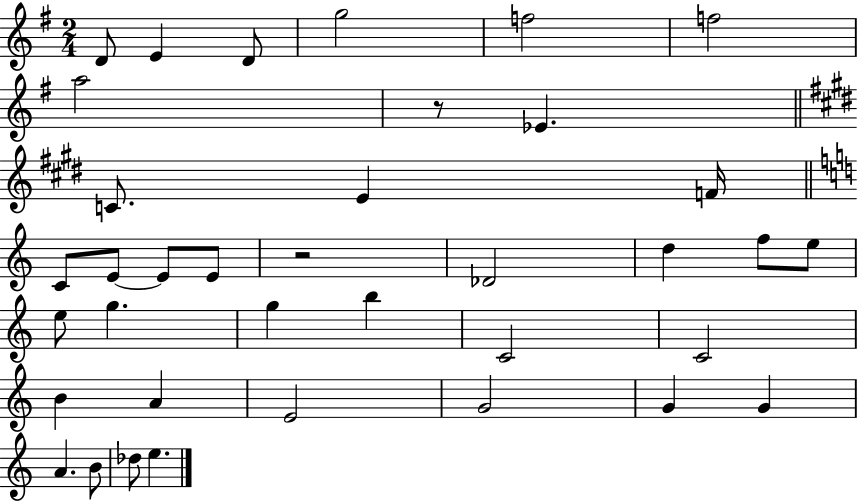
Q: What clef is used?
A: treble